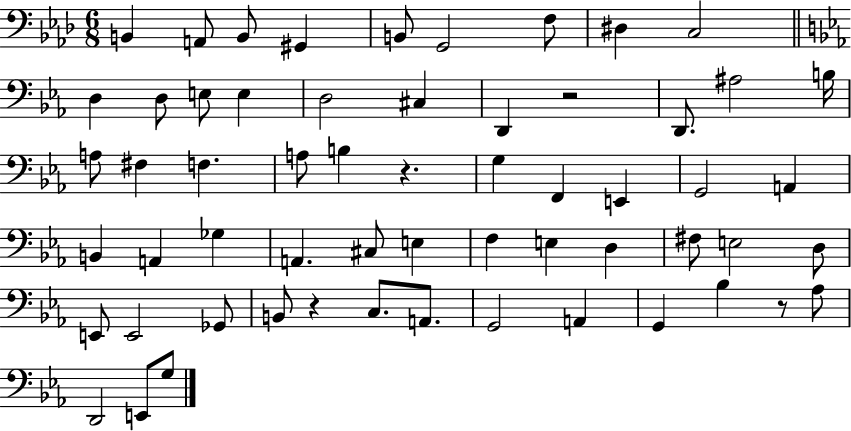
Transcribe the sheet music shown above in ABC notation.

X:1
T:
M:6/8
L:1/8
K:Ab clef=bass
=B,,2 =A,, =B,, ^G,,2 | =B,, G,,4 F, | ^D,2 C,4 ||
K:Eb clef=bass
D,2 D, =E, =E,2 | D,4 ^C,2 | D,,2 z4 | D,,3/2 ^A,4 =B,/2 |
=A, ^F,2 =F,3 | =A, =B,2 z3 | G,2 F,,2 =E,,2 | G,,4 =A,,2 |
=B,,2 =A,,2 _G,2 | =A,,3 ^C, =E,2 | F,2 =E,2 D,2 | ^F, =E,4 D, |
=E,, =E,,4 _G,, | =B,, z2 C,3/2 =A,,3/2 | G,,4 =A,,2 | G,,2 B,2 z A, |
D,,4 =E,, G, |]